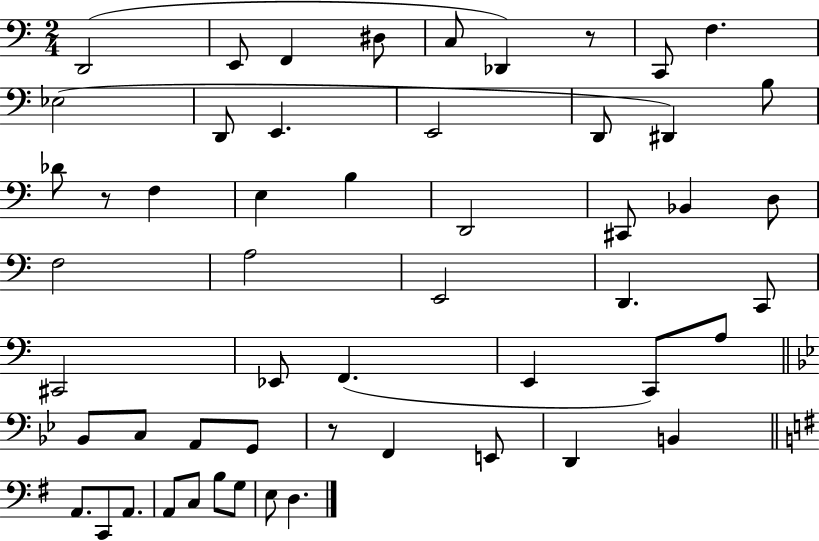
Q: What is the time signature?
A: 2/4